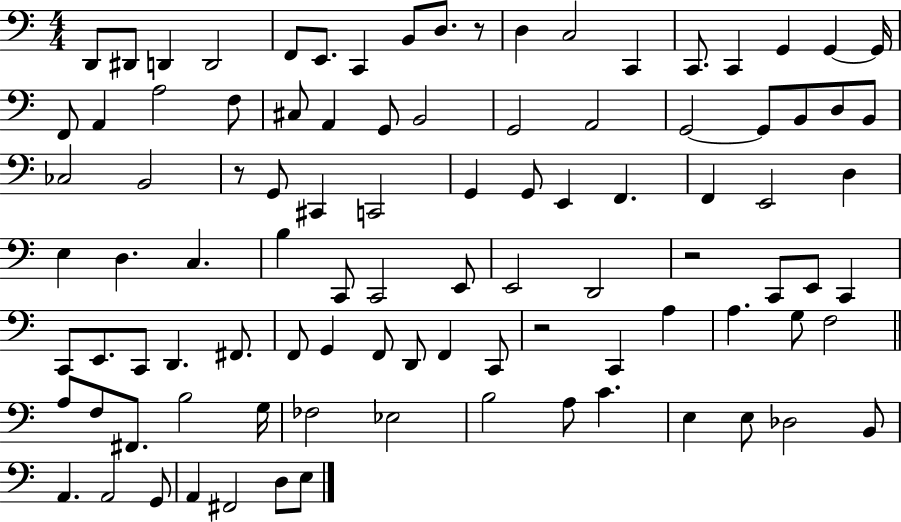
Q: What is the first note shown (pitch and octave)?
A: D2